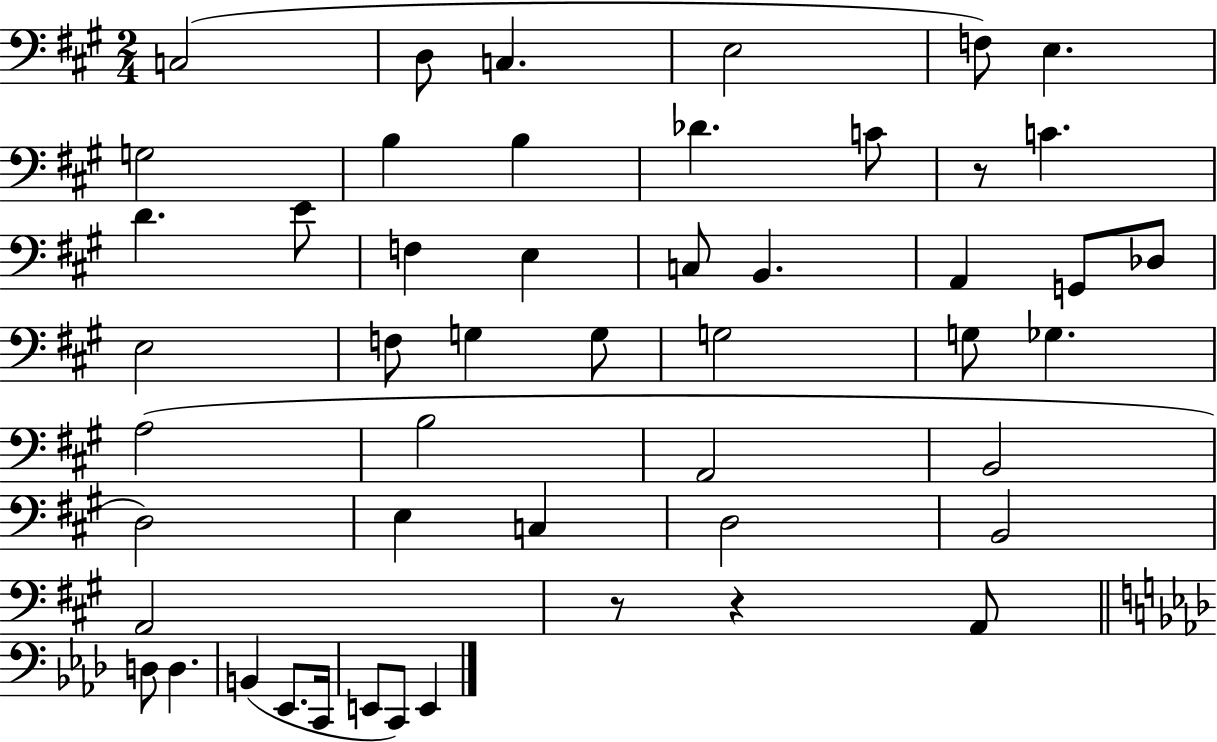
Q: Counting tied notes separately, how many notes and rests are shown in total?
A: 50